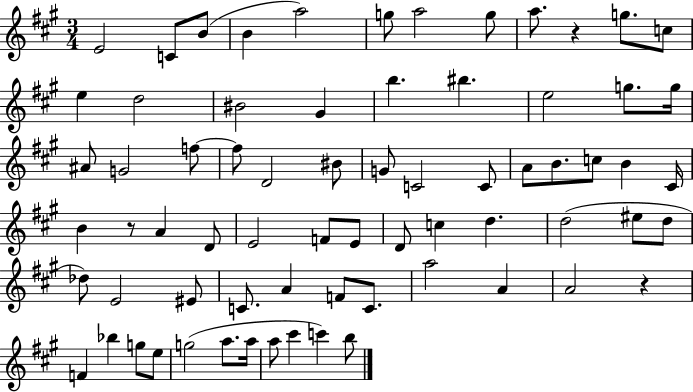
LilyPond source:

{
  \clef treble
  \numericTimeSignature
  \time 3/4
  \key a \major
  e'2 c'8 b'8( | b'4 a''2) | g''8 a''2 g''8 | a''8. r4 g''8. c''8 | \break e''4 d''2 | bis'2 gis'4 | b''4. bis''4. | e''2 g''8. g''16 | \break ais'8 g'2 f''8~ | f''8 d'2 bis'8 | g'8 c'2 c'8 | a'8 b'8. c''8 b'4 cis'16 | \break b'4 r8 a'4 d'8 | e'2 f'8 e'8 | d'8 c''4 d''4. | d''2( eis''8 d''8 | \break des''8) e'2 eis'8 | c'8. a'4 f'8 c'8. | a''2 a'4 | a'2 r4 | \break f'4 bes''4 g''8 e''8 | g''2( a''8. a''16 | a''8 cis'''4 c'''4) b''8 | \bar "|."
}